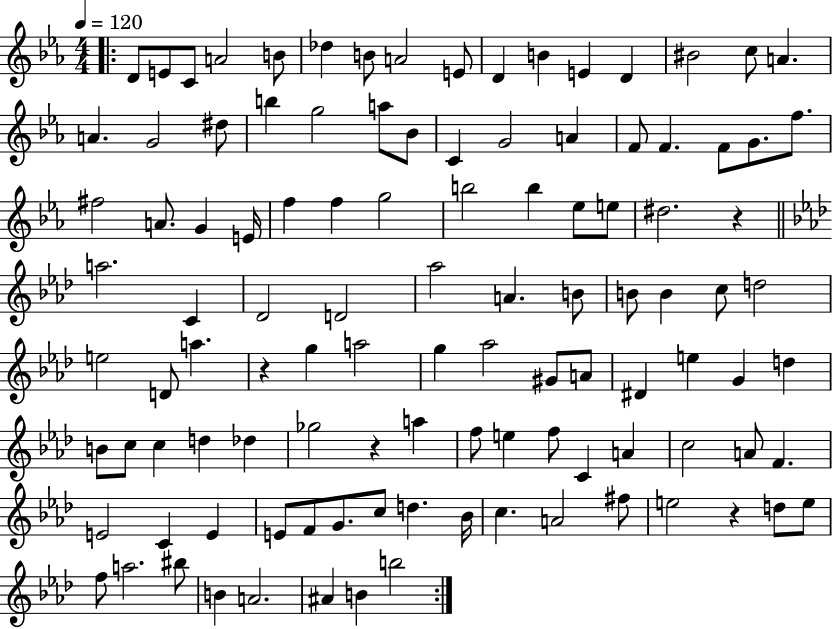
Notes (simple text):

D4/e E4/e C4/e A4/h B4/e Db5/q B4/e A4/h E4/e D4/q B4/q E4/q D4/q B#4/h C5/e A4/q. A4/q. G4/h D#5/e B5/q G5/h A5/e Bb4/e C4/q G4/h A4/q F4/e F4/q. F4/e G4/e. F5/e. F#5/h A4/e. G4/q E4/s F5/q F5/q G5/h B5/h B5/q Eb5/e E5/e D#5/h. R/q A5/h. C4/q Db4/h D4/h Ab5/h A4/q. B4/e B4/e B4/q C5/e D5/h E5/h D4/e A5/q. R/q G5/q A5/h G5/q Ab5/h G#4/e A4/e D#4/q E5/q G4/q D5/q B4/e C5/e C5/q D5/q Db5/q Gb5/h R/q A5/q F5/e E5/q F5/e C4/q A4/q C5/h A4/e F4/q. E4/h C4/q E4/q E4/e F4/e G4/e. C5/e D5/q. Bb4/s C5/q. A4/h F#5/e E5/h R/q D5/e E5/e F5/e A5/h. B#5/e B4/q A4/h. A#4/q B4/q B5/h